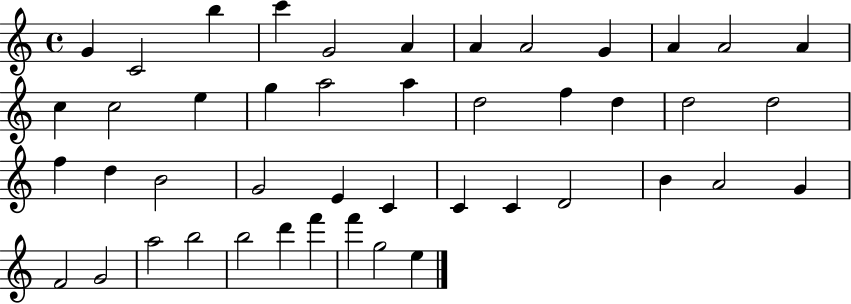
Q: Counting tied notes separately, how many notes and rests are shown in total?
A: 45